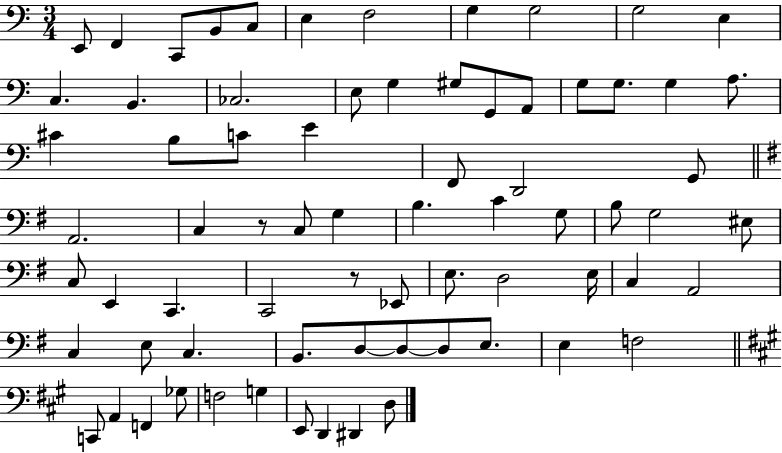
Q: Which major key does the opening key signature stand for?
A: C major